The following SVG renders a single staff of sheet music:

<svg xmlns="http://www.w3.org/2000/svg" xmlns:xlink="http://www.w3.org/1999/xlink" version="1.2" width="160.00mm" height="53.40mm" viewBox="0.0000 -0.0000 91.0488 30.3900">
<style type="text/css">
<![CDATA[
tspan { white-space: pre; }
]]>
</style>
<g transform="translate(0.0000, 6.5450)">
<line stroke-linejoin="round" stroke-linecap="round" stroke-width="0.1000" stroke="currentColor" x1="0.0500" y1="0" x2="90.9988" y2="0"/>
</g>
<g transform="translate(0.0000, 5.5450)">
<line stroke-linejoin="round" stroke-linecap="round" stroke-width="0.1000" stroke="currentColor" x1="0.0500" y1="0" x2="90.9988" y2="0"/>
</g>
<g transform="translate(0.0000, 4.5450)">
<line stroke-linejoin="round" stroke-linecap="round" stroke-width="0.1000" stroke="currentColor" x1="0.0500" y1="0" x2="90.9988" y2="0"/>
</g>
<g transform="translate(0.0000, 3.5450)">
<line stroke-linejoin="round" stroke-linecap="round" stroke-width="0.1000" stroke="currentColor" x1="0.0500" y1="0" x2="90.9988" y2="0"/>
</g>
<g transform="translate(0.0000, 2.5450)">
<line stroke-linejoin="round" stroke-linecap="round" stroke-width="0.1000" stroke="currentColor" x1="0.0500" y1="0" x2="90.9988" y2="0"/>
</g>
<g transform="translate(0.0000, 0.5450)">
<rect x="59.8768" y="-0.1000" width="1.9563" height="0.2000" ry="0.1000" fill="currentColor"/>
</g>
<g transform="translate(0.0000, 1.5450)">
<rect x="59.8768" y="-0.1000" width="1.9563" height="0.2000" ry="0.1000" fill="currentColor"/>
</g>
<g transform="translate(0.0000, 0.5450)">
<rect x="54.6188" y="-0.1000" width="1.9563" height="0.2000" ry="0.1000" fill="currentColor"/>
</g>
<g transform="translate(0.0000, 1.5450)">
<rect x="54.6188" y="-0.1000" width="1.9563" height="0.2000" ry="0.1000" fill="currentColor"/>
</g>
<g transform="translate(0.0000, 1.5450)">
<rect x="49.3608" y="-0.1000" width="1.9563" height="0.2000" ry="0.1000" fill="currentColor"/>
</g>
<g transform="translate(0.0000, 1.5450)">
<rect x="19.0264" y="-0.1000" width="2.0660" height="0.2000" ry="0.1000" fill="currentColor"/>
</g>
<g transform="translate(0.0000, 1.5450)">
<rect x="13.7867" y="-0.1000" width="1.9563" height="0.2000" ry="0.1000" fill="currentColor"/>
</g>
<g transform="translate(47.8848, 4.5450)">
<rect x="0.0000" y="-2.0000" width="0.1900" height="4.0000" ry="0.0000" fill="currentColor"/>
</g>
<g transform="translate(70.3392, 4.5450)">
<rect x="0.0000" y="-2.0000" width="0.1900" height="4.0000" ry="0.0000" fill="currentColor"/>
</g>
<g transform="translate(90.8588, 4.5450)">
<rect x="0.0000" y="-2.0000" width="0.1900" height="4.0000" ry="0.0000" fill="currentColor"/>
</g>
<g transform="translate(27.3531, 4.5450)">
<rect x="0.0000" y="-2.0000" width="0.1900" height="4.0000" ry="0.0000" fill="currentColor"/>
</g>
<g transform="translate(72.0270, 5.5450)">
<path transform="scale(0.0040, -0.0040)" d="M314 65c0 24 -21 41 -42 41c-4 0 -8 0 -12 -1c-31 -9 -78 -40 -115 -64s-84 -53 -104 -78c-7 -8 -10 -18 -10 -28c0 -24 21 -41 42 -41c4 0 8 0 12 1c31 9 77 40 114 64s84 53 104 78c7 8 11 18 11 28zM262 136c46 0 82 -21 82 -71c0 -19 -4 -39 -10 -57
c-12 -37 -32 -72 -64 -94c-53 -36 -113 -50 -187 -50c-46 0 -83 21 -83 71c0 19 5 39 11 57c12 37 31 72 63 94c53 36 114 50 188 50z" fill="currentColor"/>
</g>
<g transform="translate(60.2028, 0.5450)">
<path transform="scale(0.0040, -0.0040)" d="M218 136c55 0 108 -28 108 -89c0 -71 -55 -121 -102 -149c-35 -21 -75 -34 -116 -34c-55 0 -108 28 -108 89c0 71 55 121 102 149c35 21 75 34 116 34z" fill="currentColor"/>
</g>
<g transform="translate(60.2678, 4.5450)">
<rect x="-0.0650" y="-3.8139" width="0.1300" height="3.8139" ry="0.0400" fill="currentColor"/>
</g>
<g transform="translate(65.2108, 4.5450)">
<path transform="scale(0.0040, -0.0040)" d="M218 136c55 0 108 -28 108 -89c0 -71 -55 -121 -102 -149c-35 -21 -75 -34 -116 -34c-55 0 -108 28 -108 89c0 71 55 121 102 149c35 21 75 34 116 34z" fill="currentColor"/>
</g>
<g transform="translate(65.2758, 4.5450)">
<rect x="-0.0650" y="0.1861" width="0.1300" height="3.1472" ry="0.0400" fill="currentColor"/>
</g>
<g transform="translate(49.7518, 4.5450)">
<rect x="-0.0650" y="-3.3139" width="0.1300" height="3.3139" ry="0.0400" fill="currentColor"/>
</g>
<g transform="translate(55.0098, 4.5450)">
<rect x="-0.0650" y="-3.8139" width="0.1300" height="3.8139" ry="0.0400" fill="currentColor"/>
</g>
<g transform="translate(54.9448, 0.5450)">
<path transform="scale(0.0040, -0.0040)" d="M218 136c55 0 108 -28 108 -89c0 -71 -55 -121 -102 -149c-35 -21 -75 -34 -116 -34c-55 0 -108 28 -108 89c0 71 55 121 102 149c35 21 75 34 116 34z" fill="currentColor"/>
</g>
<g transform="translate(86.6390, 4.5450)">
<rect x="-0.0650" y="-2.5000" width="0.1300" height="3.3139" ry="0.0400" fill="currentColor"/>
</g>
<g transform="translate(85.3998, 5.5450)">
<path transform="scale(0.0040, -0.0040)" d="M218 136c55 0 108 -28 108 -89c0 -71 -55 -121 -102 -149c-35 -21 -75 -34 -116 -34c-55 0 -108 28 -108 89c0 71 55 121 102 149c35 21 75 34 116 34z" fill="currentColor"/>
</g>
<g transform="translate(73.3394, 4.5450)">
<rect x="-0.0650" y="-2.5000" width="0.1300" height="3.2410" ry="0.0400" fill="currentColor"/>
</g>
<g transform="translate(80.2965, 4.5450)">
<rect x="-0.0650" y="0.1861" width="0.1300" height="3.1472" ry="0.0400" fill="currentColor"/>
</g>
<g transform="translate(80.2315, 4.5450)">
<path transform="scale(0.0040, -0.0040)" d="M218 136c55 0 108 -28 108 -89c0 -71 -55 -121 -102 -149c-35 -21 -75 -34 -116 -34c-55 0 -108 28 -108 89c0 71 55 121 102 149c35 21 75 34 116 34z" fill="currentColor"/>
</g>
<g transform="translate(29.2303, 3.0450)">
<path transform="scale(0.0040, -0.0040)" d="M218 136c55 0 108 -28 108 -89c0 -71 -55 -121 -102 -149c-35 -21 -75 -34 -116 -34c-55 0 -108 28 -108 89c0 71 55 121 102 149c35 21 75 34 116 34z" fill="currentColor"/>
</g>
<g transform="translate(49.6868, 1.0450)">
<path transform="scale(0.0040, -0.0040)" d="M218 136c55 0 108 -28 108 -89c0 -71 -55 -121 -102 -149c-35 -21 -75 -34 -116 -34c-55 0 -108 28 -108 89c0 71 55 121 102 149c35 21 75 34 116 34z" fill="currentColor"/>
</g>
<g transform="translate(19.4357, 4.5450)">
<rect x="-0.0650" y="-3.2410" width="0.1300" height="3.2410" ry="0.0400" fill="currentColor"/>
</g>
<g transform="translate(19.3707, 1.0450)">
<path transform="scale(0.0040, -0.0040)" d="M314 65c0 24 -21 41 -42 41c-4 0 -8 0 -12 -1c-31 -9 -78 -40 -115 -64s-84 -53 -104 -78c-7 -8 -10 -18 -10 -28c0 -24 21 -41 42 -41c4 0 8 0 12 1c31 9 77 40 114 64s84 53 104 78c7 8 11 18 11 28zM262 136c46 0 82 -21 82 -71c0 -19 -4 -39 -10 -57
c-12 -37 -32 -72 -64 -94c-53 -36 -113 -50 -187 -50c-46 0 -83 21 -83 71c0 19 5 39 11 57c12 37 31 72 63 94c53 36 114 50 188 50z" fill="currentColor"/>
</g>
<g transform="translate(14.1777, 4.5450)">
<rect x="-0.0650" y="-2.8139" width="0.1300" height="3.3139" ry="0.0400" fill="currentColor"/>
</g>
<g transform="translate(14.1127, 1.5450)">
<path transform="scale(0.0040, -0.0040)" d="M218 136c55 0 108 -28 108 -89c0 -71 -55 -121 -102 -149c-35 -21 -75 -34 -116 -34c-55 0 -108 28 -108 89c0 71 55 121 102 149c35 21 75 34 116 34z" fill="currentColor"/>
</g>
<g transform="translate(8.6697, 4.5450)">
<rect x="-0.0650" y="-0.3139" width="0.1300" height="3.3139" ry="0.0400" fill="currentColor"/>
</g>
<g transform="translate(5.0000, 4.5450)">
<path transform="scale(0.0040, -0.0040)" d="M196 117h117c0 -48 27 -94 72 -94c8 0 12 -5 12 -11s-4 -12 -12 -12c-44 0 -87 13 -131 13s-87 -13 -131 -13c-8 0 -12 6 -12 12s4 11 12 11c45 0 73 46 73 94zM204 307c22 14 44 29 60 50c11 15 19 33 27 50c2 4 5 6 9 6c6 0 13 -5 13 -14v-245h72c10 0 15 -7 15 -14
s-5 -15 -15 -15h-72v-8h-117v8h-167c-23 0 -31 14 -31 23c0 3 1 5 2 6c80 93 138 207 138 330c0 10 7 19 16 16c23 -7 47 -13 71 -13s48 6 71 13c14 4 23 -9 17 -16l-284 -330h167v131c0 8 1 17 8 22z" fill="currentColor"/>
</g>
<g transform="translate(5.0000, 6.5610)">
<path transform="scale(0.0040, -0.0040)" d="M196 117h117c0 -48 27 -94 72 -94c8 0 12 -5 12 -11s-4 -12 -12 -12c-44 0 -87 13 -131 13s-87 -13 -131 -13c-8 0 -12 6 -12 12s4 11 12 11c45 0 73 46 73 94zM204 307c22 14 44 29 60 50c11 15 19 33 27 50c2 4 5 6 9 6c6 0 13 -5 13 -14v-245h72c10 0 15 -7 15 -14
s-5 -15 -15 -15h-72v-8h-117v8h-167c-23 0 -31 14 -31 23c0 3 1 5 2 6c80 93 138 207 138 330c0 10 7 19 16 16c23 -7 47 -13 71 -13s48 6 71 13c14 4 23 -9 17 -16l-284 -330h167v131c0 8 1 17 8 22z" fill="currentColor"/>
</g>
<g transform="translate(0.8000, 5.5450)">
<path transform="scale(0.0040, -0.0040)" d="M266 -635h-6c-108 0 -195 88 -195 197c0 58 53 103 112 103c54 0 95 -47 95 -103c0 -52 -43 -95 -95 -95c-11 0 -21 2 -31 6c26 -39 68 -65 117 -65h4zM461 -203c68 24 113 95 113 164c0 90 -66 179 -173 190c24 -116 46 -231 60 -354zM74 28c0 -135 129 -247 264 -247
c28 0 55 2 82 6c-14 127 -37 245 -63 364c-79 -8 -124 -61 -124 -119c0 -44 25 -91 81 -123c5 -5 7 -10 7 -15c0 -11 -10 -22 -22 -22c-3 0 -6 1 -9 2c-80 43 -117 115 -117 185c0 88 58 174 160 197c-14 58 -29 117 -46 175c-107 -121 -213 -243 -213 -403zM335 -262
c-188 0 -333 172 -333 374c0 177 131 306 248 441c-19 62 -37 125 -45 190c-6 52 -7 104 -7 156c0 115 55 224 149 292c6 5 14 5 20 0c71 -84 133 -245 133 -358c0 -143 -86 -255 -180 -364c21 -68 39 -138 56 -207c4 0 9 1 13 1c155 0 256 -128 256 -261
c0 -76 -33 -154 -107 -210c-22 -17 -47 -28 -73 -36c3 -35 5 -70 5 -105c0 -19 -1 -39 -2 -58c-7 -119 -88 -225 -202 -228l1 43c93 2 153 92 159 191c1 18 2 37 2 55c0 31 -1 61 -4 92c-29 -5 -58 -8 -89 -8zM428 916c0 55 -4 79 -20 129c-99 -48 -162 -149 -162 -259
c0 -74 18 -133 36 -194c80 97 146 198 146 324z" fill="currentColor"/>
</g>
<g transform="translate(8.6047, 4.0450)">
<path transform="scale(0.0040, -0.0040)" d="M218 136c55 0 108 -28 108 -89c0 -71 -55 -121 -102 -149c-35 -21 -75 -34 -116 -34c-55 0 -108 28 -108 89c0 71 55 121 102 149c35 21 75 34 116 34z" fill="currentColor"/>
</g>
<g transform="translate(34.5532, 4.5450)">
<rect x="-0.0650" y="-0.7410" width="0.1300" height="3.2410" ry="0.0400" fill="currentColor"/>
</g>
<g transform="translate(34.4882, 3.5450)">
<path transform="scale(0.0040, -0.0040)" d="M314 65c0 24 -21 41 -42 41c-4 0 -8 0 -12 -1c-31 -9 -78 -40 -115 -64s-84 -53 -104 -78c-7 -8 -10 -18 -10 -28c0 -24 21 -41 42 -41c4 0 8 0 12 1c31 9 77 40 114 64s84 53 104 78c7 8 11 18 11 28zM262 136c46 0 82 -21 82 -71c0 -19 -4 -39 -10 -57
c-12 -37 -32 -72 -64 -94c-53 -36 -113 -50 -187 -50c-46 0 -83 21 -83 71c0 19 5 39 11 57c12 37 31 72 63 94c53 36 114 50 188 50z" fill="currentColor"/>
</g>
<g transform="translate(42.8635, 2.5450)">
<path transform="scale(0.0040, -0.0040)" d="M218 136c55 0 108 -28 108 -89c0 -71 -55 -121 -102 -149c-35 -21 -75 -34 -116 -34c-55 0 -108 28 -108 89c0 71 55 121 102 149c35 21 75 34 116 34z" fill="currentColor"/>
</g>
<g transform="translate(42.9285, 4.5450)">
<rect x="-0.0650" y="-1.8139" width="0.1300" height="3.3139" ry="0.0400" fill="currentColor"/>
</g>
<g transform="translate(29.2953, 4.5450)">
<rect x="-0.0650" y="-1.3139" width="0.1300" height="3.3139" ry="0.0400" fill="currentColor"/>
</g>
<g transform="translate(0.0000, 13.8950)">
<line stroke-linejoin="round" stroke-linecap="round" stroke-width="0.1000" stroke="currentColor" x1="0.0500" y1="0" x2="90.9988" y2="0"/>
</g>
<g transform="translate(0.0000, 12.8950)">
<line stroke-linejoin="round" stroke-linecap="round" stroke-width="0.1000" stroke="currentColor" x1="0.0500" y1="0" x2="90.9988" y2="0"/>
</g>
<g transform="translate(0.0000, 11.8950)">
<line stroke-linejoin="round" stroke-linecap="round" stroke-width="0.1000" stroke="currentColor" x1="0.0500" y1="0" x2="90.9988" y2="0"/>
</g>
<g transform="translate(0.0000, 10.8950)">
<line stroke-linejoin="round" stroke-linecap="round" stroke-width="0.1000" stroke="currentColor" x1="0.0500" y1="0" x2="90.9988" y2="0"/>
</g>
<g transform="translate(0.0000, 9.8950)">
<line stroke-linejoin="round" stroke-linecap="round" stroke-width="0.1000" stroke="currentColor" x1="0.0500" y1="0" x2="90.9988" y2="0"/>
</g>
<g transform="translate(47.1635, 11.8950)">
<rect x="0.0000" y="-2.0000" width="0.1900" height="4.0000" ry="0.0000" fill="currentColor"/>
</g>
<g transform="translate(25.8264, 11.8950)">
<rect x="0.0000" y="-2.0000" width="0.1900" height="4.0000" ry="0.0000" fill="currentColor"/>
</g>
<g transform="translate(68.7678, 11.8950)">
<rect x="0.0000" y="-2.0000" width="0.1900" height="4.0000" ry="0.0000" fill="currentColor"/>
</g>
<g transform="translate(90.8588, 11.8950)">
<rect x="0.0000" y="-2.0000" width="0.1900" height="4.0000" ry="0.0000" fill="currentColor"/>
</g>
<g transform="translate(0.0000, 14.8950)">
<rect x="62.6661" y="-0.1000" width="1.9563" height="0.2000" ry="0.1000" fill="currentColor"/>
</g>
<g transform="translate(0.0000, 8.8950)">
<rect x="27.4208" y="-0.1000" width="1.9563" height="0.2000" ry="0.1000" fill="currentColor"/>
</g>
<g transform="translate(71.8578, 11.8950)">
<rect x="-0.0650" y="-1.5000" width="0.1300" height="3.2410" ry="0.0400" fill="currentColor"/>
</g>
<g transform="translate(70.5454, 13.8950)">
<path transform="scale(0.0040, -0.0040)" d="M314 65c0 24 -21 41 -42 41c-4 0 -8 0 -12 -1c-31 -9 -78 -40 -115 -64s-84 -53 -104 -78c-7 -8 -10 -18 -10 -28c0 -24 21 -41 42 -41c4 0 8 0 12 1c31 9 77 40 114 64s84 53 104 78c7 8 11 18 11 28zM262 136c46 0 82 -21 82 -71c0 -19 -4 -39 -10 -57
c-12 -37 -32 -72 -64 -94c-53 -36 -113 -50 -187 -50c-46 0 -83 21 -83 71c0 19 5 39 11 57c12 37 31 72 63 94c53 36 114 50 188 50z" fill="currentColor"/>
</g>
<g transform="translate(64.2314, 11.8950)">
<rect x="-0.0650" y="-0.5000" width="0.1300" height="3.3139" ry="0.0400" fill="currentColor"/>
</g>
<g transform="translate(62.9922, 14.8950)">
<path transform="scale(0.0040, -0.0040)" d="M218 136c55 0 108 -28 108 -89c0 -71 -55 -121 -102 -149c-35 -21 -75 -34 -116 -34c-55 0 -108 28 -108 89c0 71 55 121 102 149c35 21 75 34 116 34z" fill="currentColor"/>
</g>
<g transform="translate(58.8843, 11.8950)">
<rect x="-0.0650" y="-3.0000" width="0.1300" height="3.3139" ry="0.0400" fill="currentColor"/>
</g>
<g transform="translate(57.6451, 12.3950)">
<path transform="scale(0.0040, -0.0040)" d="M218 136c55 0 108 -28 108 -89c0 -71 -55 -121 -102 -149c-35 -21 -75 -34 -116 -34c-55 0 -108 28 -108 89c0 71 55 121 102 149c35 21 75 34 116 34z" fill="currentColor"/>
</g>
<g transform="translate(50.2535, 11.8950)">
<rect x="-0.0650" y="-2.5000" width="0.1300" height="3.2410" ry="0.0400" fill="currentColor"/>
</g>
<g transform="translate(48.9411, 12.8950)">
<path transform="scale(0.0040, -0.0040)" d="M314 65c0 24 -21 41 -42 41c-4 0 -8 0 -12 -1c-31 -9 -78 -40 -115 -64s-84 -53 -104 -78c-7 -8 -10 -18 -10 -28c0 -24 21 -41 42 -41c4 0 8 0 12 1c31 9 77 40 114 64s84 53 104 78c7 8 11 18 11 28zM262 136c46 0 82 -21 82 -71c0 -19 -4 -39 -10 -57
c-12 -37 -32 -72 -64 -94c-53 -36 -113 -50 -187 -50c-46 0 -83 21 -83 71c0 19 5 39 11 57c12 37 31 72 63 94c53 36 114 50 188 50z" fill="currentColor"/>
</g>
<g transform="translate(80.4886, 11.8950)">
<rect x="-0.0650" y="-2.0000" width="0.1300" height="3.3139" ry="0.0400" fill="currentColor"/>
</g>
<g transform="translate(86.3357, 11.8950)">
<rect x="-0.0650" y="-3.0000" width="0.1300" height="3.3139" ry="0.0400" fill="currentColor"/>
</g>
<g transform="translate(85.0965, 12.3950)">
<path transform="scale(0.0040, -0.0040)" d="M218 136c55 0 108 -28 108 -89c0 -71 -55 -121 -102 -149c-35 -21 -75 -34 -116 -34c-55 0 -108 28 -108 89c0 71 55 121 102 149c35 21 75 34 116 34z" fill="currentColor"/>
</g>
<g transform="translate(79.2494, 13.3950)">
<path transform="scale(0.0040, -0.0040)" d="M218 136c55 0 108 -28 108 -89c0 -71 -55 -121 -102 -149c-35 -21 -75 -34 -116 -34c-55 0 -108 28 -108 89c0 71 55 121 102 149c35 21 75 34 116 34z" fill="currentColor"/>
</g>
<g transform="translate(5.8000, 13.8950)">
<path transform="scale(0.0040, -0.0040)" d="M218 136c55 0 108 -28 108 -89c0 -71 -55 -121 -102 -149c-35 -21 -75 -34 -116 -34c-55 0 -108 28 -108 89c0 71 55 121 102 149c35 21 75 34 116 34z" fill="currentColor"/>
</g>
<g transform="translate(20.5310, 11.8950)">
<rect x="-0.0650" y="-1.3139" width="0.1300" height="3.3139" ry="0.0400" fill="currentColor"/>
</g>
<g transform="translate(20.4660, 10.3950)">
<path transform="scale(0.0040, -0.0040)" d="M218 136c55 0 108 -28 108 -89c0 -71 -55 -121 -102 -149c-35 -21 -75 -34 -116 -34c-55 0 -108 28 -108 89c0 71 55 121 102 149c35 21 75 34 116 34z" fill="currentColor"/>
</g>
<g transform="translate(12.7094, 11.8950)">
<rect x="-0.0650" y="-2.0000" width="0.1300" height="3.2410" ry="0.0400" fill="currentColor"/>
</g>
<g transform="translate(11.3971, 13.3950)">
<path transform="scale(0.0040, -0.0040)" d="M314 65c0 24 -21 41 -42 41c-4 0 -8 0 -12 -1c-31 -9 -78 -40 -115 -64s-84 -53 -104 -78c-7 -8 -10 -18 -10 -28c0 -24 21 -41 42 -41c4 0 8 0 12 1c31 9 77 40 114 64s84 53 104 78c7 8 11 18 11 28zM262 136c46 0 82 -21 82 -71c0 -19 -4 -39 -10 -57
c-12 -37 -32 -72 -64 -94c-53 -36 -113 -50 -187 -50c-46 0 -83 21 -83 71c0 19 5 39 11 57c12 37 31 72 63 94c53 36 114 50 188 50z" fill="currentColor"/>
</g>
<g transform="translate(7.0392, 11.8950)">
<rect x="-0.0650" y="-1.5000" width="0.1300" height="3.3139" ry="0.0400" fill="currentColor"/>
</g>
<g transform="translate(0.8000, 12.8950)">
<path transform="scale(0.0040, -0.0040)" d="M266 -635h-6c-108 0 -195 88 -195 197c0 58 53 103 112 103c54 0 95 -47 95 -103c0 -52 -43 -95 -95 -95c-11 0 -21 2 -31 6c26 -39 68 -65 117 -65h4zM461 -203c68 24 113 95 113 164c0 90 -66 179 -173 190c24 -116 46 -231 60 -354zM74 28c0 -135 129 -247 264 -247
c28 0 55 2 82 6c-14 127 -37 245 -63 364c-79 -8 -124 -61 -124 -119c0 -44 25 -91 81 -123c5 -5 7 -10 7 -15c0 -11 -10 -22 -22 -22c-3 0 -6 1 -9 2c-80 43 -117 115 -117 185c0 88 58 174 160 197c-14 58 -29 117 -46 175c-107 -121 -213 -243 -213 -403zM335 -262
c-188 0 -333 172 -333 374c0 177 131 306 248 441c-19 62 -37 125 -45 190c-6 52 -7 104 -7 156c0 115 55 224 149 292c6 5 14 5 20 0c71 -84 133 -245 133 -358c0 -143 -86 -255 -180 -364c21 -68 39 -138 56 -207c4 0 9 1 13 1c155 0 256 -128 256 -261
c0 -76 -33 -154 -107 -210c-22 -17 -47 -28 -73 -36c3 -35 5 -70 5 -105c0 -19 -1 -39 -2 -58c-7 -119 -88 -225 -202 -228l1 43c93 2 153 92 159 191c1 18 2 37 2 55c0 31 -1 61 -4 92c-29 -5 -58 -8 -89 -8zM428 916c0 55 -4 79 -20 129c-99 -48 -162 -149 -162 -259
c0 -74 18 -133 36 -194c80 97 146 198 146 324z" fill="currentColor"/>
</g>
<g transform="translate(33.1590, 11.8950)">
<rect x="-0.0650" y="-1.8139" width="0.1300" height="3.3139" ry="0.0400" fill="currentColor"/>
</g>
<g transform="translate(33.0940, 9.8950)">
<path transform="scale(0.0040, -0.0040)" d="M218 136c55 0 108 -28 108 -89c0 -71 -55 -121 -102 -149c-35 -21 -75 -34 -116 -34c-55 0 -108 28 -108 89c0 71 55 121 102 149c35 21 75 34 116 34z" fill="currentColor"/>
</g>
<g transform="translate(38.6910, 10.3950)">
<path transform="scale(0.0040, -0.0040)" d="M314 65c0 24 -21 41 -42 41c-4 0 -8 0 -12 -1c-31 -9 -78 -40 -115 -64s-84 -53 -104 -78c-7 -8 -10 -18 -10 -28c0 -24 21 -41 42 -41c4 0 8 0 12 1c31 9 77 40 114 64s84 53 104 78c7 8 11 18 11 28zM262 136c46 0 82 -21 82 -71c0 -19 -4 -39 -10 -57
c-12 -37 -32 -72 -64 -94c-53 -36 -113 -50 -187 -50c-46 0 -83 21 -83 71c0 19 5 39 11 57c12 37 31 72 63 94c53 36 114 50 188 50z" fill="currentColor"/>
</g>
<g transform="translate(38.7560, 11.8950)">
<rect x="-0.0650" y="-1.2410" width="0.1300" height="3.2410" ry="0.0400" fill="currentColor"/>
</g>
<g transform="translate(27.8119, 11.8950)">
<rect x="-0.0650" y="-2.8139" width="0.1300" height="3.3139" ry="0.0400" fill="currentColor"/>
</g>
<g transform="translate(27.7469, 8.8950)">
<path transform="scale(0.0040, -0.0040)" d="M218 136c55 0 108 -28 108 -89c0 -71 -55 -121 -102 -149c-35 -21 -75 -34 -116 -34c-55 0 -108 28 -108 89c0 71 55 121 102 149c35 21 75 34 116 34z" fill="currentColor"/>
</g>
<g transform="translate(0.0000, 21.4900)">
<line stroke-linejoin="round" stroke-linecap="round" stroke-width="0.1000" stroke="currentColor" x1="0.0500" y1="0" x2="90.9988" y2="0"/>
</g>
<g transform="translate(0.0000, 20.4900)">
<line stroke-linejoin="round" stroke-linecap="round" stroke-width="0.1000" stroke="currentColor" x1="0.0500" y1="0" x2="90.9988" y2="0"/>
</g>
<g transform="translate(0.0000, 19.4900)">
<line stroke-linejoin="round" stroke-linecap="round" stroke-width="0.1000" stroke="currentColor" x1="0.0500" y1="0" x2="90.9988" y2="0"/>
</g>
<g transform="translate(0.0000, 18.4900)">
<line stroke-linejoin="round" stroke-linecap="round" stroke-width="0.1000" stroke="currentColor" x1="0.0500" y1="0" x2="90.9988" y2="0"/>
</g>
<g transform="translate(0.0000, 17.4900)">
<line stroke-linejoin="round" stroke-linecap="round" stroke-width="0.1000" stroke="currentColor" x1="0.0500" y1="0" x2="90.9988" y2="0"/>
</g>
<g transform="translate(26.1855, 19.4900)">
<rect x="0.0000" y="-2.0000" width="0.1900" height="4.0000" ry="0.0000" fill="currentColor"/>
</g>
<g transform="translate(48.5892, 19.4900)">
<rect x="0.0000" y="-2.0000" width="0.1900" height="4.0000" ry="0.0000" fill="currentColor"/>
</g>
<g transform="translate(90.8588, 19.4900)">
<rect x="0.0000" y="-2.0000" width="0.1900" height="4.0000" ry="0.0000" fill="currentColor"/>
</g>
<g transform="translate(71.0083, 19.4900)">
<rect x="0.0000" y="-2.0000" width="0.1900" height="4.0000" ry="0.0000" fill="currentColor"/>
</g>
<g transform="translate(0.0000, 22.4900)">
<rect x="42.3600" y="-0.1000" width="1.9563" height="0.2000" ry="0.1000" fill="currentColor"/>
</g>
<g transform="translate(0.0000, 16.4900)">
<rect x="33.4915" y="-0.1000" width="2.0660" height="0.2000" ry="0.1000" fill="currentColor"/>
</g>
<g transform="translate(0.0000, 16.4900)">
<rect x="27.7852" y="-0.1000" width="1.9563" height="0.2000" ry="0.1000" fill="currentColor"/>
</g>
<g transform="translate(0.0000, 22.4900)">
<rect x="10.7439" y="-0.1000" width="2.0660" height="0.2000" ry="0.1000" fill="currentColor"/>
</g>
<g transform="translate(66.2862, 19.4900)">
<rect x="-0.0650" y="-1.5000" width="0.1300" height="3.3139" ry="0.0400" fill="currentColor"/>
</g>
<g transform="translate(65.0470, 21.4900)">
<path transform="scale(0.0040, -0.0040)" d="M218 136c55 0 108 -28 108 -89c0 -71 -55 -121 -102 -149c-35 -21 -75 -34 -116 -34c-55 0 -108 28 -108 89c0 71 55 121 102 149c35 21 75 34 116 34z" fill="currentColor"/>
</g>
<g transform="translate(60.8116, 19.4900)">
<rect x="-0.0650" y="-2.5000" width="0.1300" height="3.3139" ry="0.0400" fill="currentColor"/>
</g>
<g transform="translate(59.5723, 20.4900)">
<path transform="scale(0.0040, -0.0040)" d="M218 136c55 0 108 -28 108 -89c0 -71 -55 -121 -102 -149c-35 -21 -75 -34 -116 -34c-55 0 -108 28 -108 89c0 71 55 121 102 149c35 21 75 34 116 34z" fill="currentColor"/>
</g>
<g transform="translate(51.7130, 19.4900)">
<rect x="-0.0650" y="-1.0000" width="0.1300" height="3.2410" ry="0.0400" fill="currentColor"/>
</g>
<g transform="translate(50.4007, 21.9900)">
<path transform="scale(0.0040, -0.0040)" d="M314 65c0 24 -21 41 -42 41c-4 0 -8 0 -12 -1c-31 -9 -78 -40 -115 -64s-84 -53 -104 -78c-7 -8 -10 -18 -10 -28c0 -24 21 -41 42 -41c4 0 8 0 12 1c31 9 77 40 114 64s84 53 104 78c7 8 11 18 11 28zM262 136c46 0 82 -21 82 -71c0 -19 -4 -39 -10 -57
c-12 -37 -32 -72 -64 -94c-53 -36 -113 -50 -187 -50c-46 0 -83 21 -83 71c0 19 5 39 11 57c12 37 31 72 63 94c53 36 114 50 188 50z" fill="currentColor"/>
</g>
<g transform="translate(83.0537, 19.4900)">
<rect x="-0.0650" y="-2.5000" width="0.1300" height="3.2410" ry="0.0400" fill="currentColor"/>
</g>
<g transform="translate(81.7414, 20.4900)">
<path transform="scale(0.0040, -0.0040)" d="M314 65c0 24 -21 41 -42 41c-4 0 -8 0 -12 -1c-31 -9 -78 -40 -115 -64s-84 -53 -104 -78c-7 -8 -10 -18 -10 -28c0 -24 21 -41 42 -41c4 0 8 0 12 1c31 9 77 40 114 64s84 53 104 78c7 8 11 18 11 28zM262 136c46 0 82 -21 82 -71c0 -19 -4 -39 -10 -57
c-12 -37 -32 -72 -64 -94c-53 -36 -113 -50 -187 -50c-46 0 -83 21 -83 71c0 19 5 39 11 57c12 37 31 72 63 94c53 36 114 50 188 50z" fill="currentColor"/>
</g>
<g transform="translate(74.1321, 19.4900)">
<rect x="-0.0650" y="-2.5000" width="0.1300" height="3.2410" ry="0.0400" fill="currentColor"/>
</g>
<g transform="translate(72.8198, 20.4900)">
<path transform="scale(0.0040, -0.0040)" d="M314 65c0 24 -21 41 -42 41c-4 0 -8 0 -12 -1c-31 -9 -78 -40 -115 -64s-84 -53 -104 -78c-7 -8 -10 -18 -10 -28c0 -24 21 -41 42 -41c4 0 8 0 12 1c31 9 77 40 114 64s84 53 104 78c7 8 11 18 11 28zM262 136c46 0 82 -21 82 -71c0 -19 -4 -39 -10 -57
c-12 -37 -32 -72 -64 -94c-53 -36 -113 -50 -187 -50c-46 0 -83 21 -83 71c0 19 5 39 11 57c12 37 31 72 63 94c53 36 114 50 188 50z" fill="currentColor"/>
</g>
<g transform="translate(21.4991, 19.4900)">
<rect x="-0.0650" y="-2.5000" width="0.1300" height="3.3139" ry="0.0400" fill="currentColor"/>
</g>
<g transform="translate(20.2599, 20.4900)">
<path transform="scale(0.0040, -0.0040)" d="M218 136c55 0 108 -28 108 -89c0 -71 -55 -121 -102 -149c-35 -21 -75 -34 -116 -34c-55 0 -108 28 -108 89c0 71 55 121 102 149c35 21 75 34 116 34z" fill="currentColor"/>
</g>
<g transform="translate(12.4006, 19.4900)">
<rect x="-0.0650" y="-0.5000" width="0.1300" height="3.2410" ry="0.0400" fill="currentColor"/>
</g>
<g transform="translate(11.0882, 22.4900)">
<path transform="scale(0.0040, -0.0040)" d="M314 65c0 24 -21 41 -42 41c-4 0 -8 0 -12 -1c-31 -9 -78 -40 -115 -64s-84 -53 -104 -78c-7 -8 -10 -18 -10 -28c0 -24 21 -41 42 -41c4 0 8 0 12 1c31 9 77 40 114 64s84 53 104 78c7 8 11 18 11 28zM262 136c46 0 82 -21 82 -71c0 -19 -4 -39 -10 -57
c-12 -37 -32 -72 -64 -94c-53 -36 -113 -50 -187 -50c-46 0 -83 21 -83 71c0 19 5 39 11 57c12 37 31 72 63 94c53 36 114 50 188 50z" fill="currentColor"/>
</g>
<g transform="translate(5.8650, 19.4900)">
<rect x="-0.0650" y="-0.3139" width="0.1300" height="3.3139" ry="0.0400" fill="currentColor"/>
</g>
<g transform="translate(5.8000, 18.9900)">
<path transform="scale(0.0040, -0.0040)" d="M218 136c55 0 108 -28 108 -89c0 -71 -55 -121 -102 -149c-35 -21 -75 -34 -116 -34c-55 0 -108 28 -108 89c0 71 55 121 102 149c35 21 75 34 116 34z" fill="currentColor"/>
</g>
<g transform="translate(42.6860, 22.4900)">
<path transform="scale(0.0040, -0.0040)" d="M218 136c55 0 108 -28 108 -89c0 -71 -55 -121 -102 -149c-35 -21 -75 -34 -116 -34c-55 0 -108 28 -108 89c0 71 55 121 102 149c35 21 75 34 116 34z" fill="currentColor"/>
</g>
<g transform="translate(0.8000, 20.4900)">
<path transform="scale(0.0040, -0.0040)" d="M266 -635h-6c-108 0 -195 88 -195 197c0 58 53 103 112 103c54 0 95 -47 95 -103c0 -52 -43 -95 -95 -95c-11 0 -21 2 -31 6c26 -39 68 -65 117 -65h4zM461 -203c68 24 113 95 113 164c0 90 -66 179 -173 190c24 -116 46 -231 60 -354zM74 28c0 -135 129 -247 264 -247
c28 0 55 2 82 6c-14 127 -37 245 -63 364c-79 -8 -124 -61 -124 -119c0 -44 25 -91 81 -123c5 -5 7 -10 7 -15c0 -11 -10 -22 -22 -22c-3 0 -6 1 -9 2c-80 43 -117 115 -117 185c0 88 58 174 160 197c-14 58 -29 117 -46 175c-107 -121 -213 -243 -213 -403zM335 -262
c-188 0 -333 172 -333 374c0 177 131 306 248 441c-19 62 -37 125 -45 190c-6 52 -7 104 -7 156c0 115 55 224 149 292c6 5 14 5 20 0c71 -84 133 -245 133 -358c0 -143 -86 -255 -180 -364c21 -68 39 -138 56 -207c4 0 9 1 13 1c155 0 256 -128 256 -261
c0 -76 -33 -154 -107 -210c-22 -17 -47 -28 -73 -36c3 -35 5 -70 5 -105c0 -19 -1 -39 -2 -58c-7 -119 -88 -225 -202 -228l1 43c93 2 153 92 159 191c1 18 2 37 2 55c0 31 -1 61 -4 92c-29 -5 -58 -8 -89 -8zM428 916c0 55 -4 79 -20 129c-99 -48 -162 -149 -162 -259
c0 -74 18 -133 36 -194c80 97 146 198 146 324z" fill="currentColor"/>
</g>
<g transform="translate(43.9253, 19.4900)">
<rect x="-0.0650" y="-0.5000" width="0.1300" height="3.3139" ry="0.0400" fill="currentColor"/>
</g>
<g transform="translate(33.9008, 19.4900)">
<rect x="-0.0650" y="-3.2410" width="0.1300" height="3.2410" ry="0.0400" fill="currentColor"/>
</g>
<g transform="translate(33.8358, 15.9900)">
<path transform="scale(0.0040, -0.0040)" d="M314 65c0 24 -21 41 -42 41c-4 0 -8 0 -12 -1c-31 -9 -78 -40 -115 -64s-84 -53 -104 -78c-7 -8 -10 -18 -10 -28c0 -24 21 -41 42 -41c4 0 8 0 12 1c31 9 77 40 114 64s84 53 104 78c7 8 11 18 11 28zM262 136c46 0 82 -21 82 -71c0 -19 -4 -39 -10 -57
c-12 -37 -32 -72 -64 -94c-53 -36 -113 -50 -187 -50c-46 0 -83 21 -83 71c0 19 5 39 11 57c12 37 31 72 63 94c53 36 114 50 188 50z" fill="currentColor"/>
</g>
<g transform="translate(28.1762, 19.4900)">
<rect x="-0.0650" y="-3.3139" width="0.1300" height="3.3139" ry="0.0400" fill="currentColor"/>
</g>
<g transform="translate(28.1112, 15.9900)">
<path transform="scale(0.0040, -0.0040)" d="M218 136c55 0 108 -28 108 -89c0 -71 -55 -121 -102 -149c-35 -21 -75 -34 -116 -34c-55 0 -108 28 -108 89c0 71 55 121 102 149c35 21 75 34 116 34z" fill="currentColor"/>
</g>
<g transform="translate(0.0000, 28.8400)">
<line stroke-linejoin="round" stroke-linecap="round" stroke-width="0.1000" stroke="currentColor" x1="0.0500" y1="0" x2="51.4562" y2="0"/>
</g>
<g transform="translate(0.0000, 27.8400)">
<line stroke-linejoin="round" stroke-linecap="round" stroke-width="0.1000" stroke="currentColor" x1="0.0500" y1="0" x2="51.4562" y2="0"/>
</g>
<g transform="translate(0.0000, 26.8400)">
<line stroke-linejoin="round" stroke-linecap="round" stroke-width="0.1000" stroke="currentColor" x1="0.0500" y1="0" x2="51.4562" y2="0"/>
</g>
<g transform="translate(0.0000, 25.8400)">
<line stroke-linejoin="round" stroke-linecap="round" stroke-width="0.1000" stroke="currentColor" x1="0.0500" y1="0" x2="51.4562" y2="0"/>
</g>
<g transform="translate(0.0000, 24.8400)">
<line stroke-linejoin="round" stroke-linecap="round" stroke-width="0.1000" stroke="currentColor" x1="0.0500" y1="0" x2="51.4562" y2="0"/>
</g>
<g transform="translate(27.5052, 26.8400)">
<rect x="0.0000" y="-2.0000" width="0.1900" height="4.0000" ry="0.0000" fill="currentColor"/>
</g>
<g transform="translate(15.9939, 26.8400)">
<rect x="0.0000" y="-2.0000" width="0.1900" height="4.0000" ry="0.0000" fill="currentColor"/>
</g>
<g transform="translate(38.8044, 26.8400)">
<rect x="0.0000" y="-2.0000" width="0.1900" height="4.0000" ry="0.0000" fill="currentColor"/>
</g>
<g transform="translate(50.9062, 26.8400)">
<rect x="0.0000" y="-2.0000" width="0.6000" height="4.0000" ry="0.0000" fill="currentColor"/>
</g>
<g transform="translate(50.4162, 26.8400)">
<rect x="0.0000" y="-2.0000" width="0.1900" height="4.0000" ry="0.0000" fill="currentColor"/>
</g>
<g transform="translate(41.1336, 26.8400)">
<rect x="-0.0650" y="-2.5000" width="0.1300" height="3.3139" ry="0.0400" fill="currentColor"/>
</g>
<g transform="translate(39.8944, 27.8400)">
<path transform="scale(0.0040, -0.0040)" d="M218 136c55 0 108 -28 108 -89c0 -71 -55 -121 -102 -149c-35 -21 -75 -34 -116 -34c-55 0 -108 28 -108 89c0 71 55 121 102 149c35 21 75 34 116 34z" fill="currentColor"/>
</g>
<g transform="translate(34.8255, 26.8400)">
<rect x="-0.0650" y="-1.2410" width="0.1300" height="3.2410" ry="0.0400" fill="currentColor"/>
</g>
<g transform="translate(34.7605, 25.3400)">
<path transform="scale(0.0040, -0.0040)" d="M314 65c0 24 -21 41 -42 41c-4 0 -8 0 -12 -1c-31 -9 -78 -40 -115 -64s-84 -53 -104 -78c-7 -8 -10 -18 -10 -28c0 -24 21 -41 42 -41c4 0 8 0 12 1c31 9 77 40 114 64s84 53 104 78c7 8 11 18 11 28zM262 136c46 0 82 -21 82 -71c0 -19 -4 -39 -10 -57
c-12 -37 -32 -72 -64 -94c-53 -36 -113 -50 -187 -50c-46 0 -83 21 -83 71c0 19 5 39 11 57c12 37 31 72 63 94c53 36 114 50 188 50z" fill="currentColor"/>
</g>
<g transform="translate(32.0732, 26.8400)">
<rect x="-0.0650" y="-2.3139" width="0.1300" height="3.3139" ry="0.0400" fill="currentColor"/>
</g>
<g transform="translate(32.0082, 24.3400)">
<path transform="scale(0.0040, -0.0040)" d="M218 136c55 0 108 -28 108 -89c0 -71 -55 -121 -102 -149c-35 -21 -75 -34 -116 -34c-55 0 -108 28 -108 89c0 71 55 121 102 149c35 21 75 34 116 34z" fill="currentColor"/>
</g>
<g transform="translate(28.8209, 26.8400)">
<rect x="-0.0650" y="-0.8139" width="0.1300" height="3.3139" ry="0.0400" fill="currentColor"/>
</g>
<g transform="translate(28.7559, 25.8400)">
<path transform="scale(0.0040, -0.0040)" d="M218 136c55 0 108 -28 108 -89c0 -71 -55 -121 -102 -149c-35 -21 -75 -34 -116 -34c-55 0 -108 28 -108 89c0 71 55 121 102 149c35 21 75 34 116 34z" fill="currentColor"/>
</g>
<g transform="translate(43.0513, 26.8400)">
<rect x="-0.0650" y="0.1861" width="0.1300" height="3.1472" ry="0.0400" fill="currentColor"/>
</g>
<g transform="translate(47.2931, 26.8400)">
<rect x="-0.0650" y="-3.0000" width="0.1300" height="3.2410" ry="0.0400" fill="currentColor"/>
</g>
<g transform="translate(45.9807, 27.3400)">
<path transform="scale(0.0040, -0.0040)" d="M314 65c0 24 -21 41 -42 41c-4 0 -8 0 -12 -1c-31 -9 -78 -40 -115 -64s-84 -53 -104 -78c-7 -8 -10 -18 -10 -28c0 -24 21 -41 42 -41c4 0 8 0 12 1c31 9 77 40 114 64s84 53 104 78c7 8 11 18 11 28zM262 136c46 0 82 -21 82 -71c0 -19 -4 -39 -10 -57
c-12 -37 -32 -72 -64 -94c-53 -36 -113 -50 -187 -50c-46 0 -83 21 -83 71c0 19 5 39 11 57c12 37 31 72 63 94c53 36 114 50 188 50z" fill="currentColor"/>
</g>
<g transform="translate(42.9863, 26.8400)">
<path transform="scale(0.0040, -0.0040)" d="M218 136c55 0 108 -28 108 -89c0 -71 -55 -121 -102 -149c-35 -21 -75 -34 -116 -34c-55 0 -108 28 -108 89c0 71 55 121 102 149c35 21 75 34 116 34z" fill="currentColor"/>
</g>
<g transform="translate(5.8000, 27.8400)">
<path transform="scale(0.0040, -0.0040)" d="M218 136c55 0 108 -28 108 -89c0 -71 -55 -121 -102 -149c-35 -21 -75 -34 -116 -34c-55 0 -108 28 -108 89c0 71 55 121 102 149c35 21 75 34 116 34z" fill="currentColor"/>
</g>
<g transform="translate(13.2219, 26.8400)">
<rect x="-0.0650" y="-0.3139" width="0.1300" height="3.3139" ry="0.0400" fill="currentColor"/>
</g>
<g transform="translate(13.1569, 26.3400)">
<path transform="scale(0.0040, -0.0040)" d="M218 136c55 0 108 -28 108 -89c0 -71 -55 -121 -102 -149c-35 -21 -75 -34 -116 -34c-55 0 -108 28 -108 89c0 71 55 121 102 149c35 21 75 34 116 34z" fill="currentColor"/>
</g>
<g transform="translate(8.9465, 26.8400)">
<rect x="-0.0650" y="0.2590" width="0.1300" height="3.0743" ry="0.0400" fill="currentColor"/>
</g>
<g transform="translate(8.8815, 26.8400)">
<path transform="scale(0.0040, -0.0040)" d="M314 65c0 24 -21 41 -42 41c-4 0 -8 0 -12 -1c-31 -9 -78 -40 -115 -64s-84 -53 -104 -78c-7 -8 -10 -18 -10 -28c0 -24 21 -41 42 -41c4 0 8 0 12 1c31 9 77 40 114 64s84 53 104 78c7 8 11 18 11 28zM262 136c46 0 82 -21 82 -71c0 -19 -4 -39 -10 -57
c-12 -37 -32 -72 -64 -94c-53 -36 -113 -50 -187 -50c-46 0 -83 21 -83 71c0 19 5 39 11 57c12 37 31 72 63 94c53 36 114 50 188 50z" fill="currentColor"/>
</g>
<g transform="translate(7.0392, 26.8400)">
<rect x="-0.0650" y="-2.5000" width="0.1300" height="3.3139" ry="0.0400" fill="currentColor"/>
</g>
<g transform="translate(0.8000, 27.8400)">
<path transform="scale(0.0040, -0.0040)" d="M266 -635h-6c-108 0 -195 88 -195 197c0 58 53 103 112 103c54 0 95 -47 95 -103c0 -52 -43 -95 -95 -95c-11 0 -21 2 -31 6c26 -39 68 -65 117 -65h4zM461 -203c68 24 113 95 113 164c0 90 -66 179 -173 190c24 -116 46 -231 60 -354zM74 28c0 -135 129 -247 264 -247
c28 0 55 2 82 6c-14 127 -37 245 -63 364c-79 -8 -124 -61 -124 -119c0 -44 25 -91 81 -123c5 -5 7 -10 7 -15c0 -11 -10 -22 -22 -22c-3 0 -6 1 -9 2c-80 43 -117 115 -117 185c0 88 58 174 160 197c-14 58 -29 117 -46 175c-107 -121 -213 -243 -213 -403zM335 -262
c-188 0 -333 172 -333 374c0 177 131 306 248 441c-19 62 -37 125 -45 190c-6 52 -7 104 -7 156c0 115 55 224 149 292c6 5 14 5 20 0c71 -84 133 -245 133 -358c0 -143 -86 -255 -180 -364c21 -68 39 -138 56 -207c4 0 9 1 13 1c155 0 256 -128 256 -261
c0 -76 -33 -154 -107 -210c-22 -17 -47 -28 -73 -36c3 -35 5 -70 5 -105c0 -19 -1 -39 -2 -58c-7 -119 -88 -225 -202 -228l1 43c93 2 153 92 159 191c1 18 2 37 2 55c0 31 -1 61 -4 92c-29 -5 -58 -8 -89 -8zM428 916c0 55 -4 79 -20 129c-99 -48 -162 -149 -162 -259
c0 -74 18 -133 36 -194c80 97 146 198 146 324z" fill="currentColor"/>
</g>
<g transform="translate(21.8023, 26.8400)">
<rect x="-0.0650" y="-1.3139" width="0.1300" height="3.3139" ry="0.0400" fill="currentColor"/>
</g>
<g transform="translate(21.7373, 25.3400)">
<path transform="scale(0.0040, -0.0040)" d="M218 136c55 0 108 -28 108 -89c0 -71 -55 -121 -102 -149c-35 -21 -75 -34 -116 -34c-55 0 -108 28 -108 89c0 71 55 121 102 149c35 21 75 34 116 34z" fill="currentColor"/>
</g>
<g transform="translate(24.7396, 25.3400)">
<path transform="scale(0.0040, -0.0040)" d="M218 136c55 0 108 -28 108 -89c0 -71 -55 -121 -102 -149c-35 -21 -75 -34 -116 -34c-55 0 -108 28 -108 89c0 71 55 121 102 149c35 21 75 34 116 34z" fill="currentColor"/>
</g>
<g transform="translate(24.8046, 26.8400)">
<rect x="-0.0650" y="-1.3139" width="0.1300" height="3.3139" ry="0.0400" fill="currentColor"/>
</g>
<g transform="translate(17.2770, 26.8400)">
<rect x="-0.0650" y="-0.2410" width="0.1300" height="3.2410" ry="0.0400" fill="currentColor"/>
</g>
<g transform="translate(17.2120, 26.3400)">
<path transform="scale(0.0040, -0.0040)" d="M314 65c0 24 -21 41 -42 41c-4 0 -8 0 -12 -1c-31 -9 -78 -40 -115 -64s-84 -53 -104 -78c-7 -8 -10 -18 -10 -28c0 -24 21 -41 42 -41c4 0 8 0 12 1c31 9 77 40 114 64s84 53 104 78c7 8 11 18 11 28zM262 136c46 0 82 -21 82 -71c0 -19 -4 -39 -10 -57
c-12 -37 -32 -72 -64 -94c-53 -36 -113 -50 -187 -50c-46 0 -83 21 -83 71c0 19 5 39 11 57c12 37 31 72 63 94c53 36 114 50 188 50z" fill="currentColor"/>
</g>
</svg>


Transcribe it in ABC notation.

X:1
T:
M:4/4
L:1/8
K:C
c2 a2 b4 | e2 d4 f2 | b2 c'2 c'2 B2 | G4 B2 G2 |
E2 F4 e2 | a2 f2 e4 | G4 A2 C2 | E4 F2 A2 |
c2 C4 G2 | b2 b4 C2 | D4 G2 E2 | G4 G4 |
G2 B4 c2 | c4 e2 e2 | d2 g2 e4 | G2 B2 A4 |]